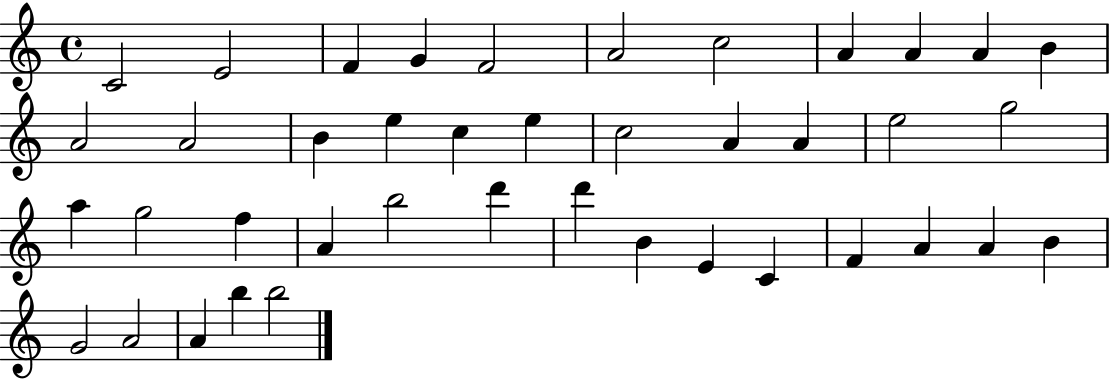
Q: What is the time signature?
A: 4/4